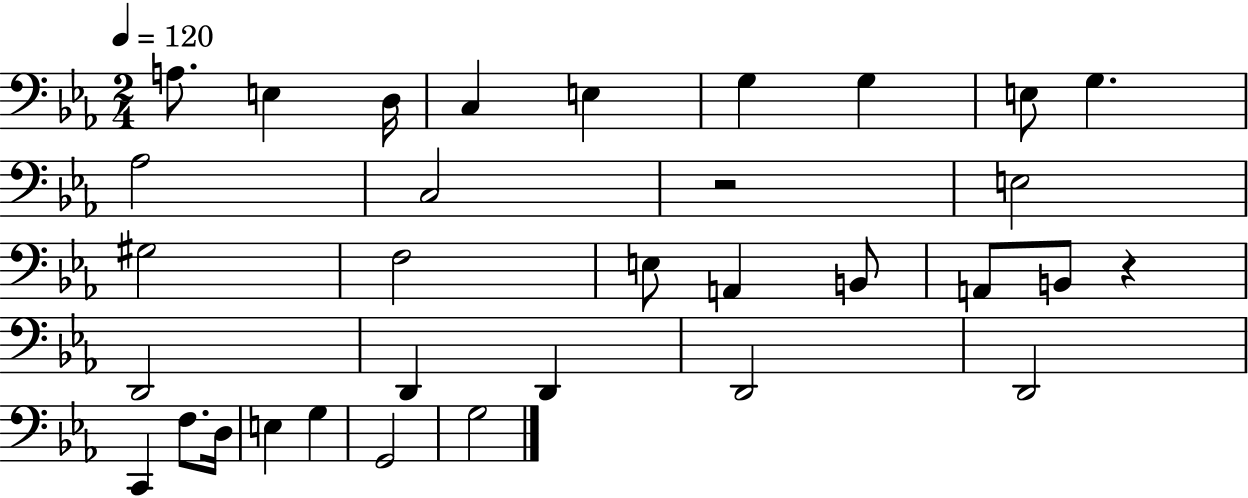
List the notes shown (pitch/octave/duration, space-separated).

A3/e. E3/q D3/s C3/q E3/q G3/q G3/q E3/e G3/q. Ab3/h C3/h R/h E3/h G#3/h F3/h E3/e A2/q B2/e A2/e B2/e R/q D2/h D2/q D2/q D2/h D2/h C2/q F3/e. D3/s E3/q G3/q G2/h G3/h